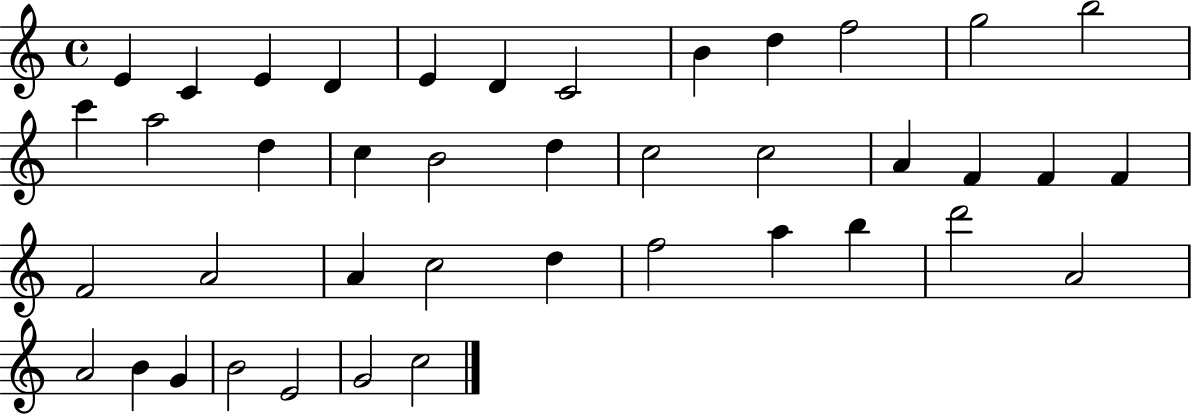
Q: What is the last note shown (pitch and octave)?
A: C5